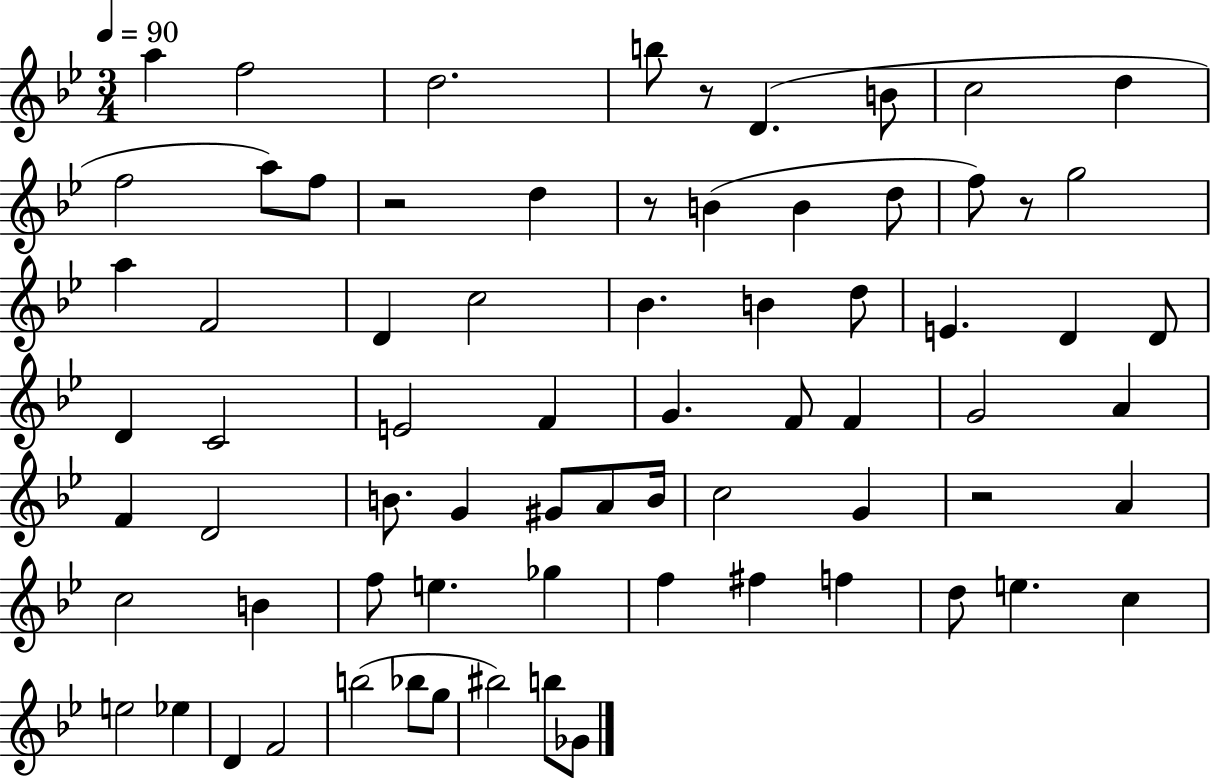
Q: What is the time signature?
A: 3/4